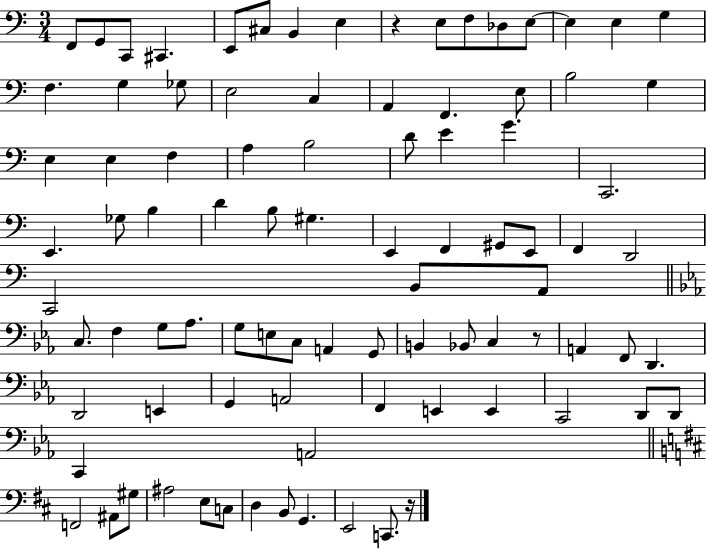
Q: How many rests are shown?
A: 3